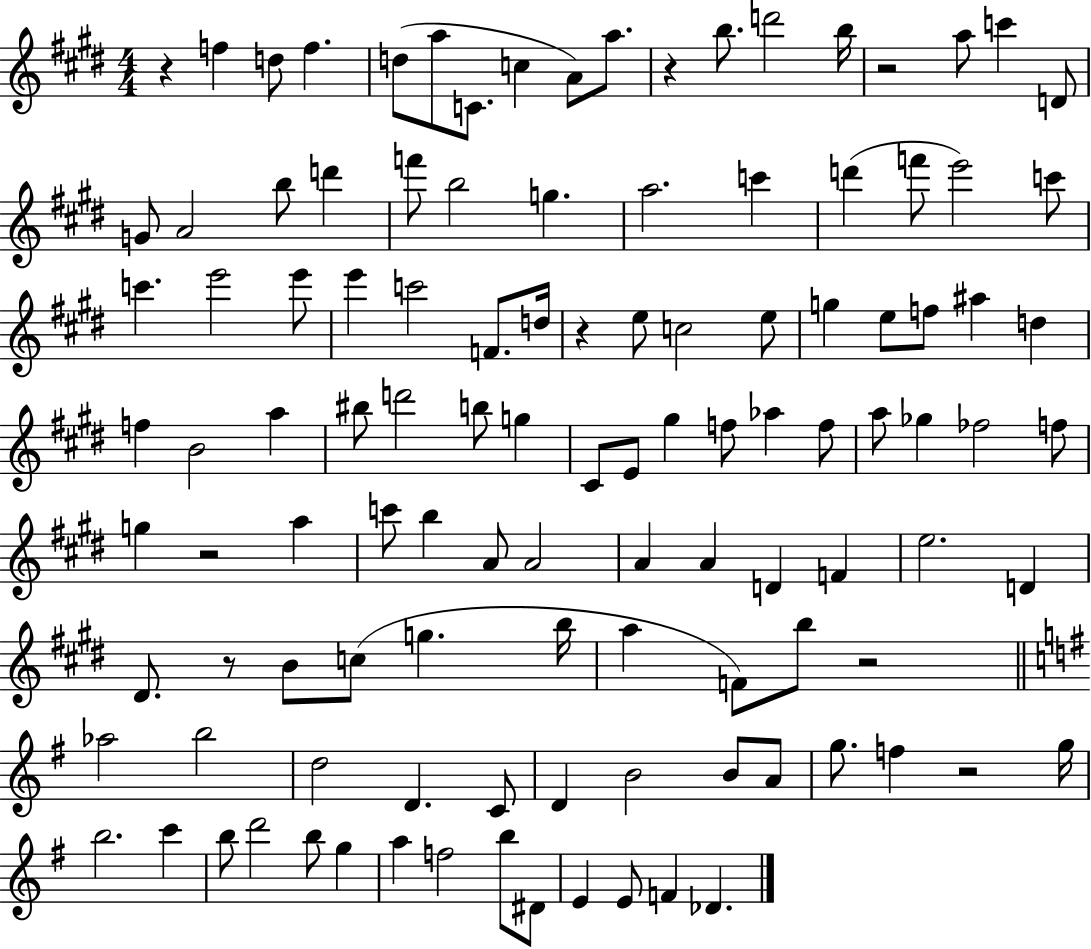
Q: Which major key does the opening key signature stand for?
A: E major